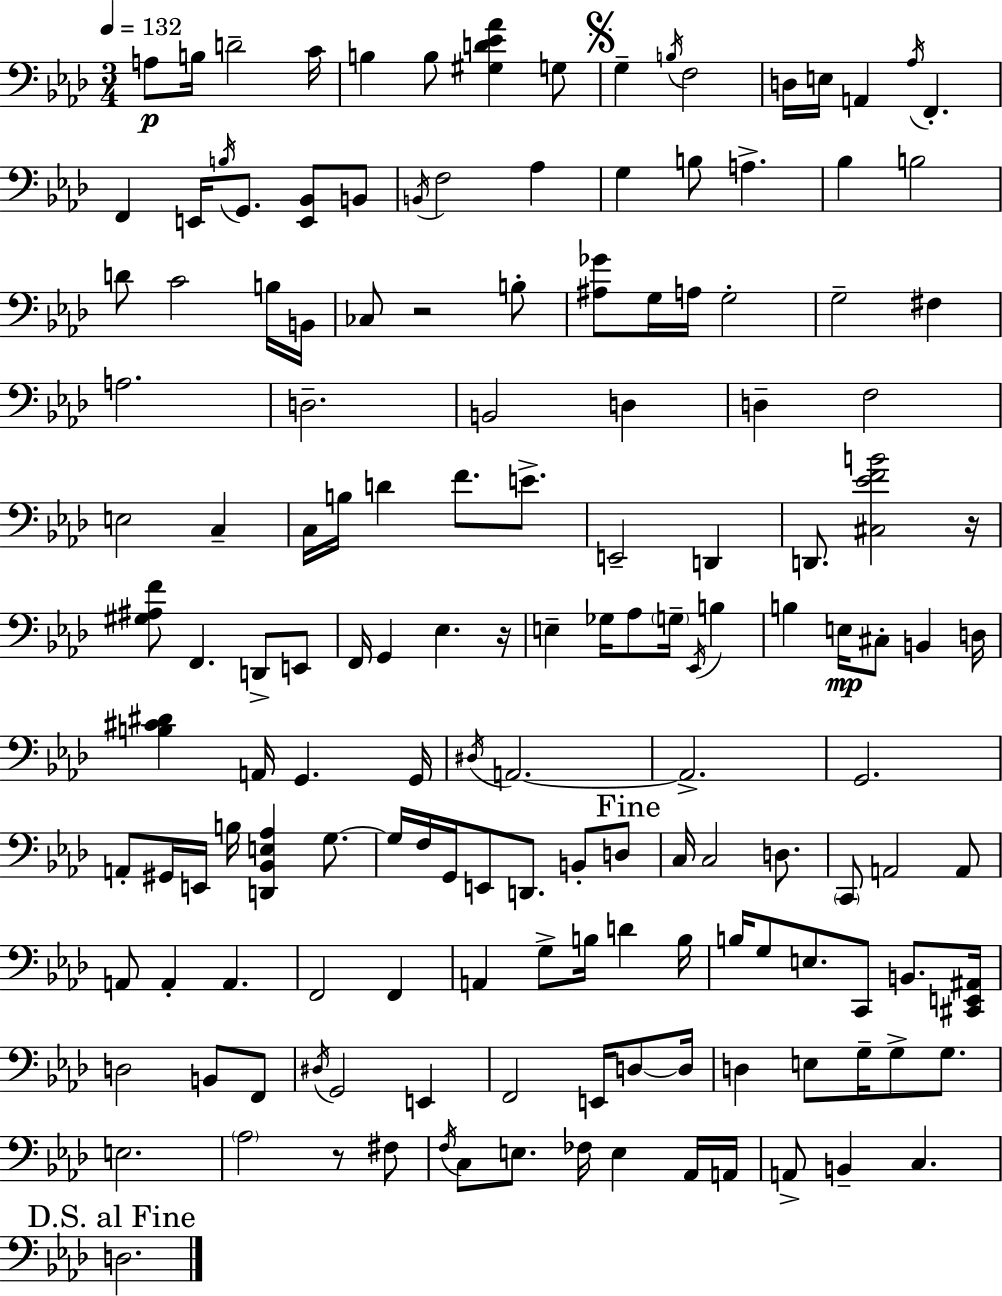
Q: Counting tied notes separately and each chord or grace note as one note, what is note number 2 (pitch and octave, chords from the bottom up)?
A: B3